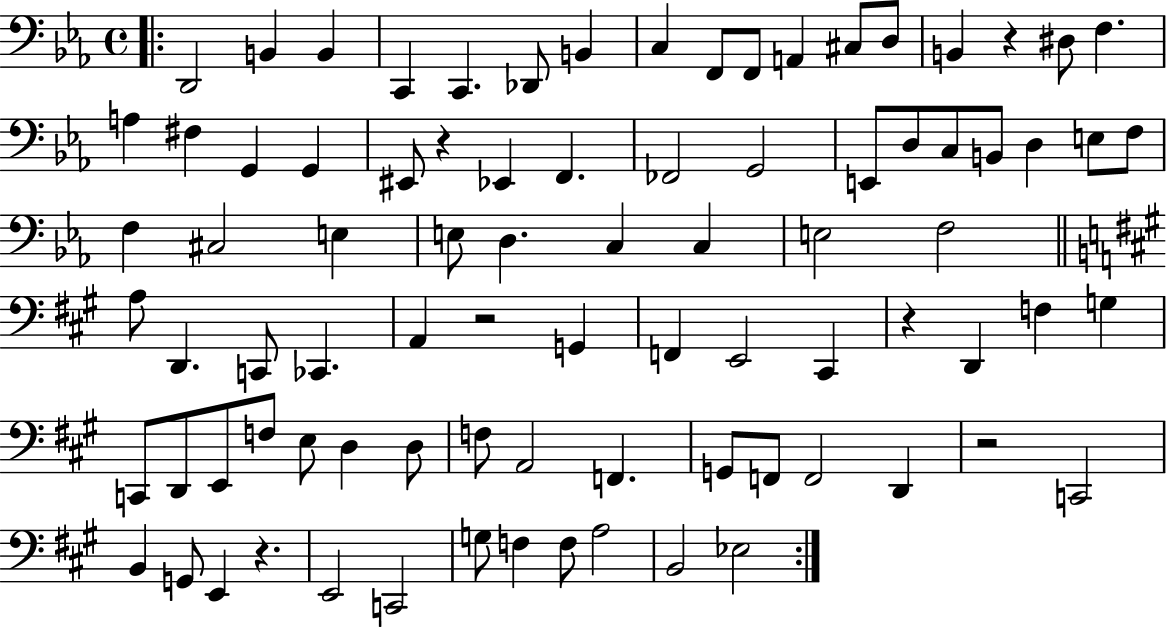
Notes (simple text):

D2/h B2/q B2/q C2/q C2/q. Db2/e B2/q C3/q F2/e F2/e A2/q C#3/e D3/e B2/q R/q D#3/e F3/q. A3/q F#3/q G2/q G2/q E#2/e R/q Eb2/q F2/q. Fb2/h G2/h E2/e D3/e C3/e B2/e D3/q E3/e F3/e F3/q C#3/h E3/q E3/e D3/q. C3/q C3/q E3/h F3/h A3/e D2/q. C2/e Cb2/q. A2/q R/h G2/q F2/q E2/h C#2/q R/q D2/q F3/q G3/q C2/e D2/e E2/e F3/e E3/e D3/q D3/e F3/e A2/h F2/q. G2/e F2/e F2/h D2/q R/h C2/h B2/q G2/e E2/q R/q. E2/h C2/h G3/e F3/q F3/e A3/h B2/h Eb3/h